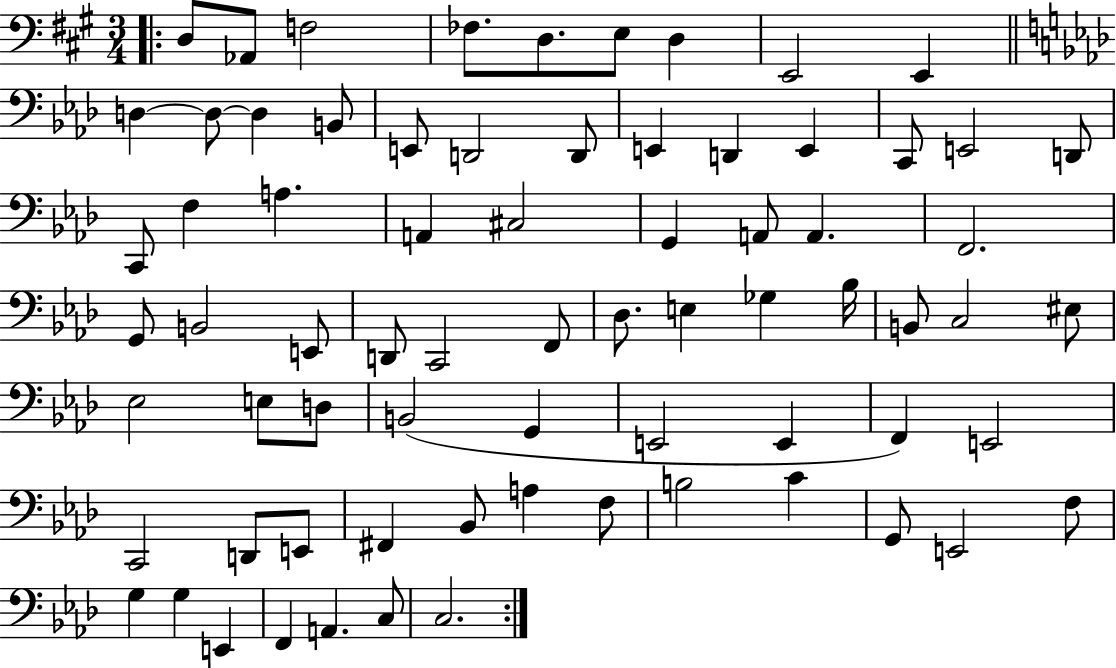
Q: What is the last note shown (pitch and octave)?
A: C3